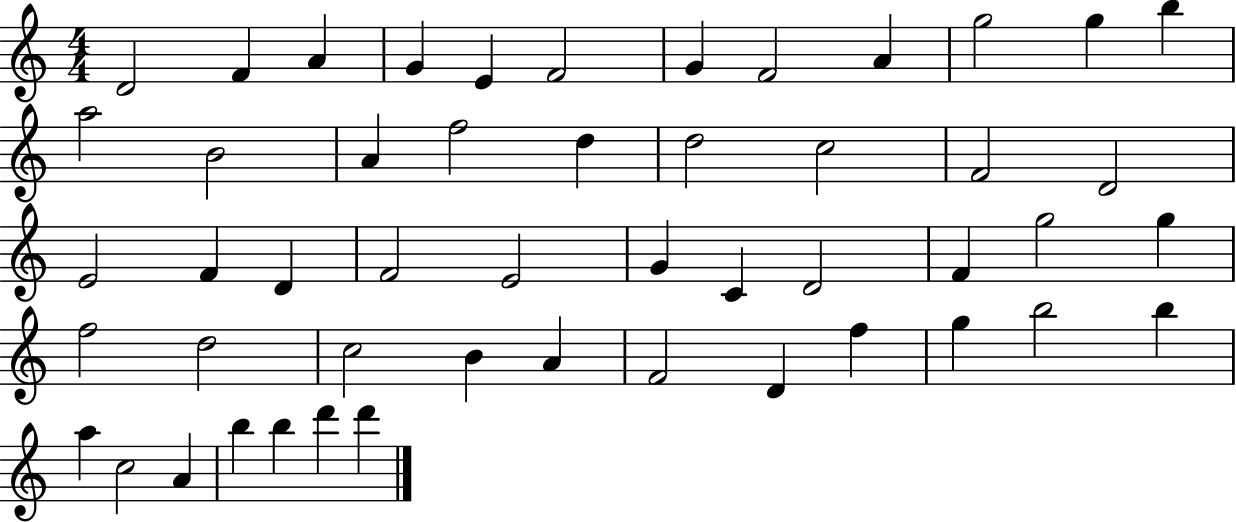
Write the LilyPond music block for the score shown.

{
  \clef treble
  \numericTimeSignature
  \time 4/4
  \key c \major
  d'2 f'4 a'4 | g'4 e'4 f'2 | g'4 f'2 a'4 | g''2 g''4 b''4 | \break a''2 b'2 | a'4 f''2 d''4 | d''2 c''2 | f'2 d'2 | \break e'2 f'4 d'4 | f'2 e'2 | g'4 c'4 d'2 | f'4 g''2 g''4 | \break f''2 d''2 | c''2 b'4 a'4 | f'2 d'4 f''4 | g''4 b''2 b''4 | \break a''4 c''2 a'4 | b''4 b''4 d'''4 d'''4 | \bar "|."
}